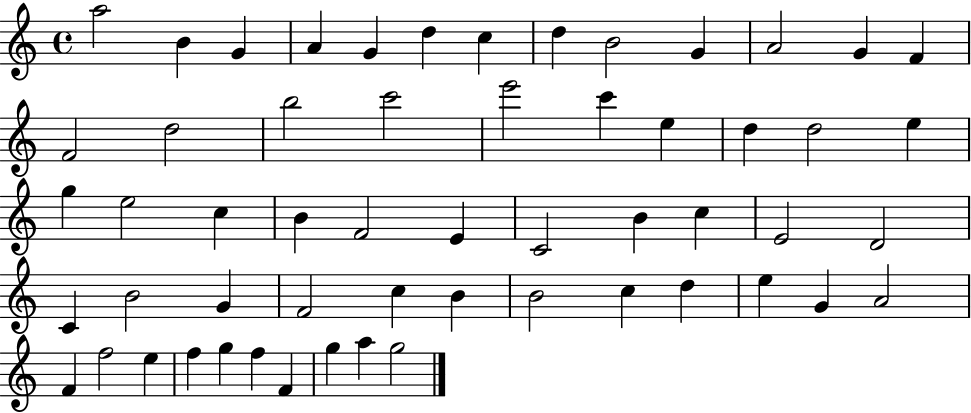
X:1
T:
M:C
L:1/8
K:C
a4 B2 G2 | A2 G2 d2 c2 | d2 B4 G2 | A4 G2 F2 |
F4 d4 | b4 c'4 | e'4 c'2 e2 | d2 d4 e2 |
g2 e4 c2 | B2 F4 E2 | C4 B2 c2 | E4 D4 |
C2 B4 G2 | F4 c2 B2 | B4 c2 d2 | e2 G2 A4 |
F2 f4 e2 | f2 g2 f2 F2 | g2 a2 g4 |]